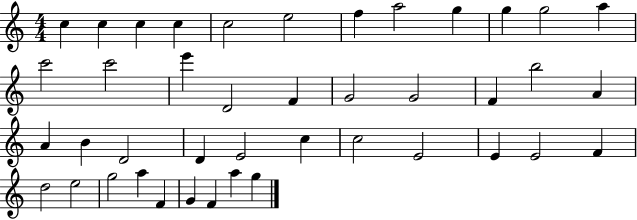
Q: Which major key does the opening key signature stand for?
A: C major